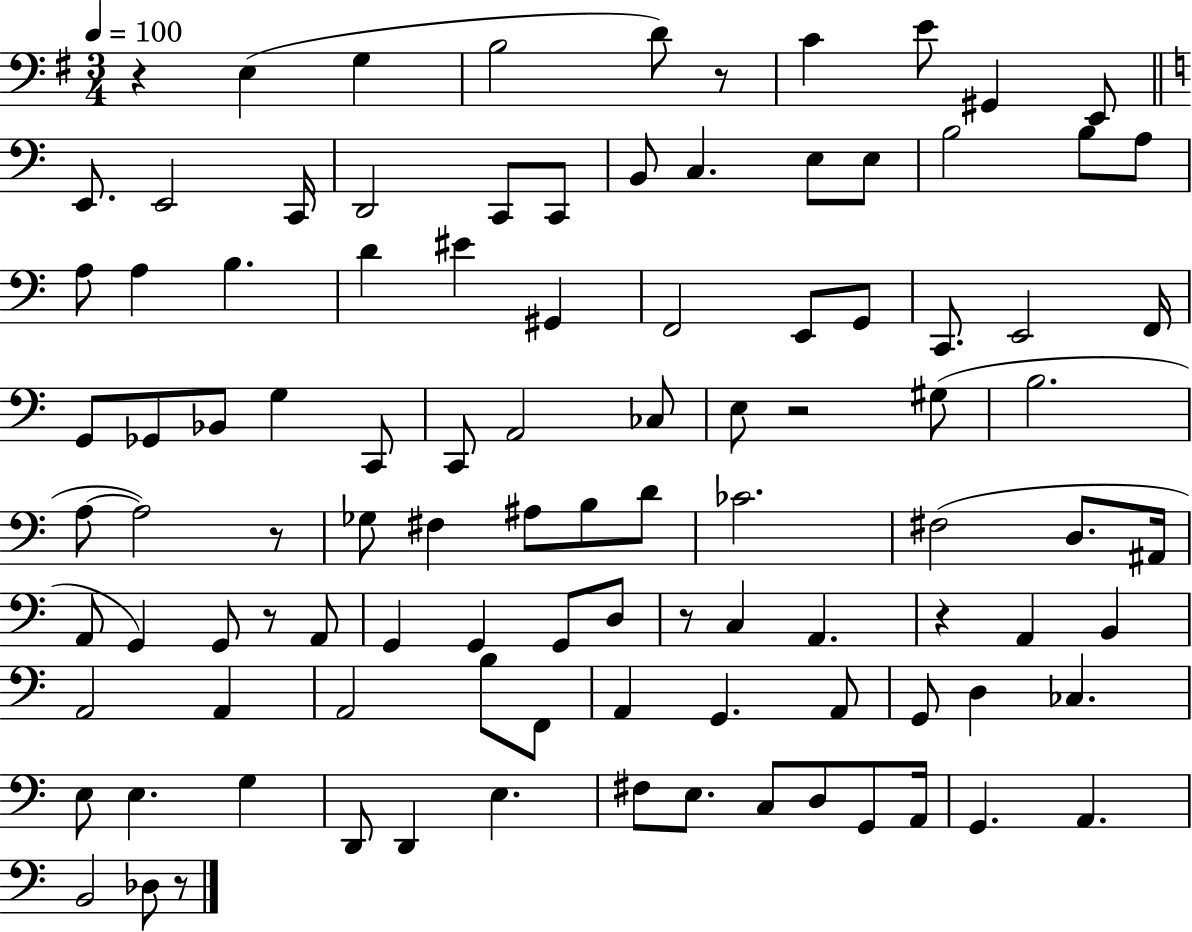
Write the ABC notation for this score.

X:1
T:
M:3/4
L:1/8
Q:1/4=100
K:G clef=bass
z2 (E,2 G,2 | B,4 D) z | C2 E ^G,,2 E,, ||
K:C clef=bass
E,,3/2 E,,4 C,,/2 | D,,4 C,, C,, | B,, C,3 E, E, | B,4 B, A, |
A, A,2 B,3 | D2 ^E2 ^G,,2 | F,,4 E,, G,, | C,,3/2 E,,4 F,,/2 |
G,, _G,, _B,, =G,2 C,, | C,, A,,4 _C, | E, z4 (^G, | B,6 |
A,- A,4) z | _G, ^F,2 ^A, B, D | _C6 | (^F,4 D,3/2 ^A,,/2 |
A,, G,,2) G,, z A,, | G,,2 G,,2 G,, D, | z C,2 A,,3 | z2 A,,2 B,,2 |
A,,4 A,,2 | A,,4 B, F,, | A,,2 G,,3 A,, | G,, D,2 _C,3 |
E, E,3 G,2 | D,, D,,2 E,3 | ^F, E,3/2 C, D, G,, A,,/2 | G,,3 A,,3 |
B,,4 _D, z |]